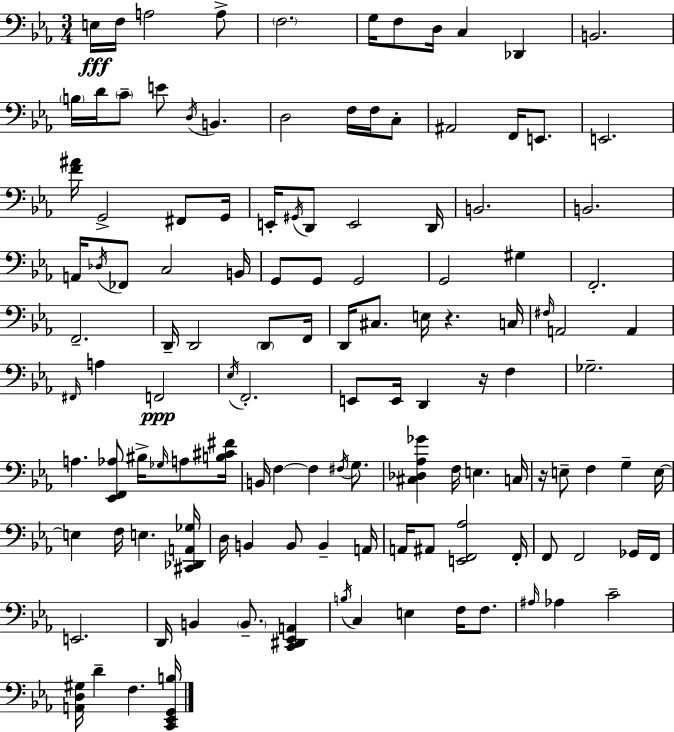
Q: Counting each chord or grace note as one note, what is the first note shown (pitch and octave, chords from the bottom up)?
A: E3